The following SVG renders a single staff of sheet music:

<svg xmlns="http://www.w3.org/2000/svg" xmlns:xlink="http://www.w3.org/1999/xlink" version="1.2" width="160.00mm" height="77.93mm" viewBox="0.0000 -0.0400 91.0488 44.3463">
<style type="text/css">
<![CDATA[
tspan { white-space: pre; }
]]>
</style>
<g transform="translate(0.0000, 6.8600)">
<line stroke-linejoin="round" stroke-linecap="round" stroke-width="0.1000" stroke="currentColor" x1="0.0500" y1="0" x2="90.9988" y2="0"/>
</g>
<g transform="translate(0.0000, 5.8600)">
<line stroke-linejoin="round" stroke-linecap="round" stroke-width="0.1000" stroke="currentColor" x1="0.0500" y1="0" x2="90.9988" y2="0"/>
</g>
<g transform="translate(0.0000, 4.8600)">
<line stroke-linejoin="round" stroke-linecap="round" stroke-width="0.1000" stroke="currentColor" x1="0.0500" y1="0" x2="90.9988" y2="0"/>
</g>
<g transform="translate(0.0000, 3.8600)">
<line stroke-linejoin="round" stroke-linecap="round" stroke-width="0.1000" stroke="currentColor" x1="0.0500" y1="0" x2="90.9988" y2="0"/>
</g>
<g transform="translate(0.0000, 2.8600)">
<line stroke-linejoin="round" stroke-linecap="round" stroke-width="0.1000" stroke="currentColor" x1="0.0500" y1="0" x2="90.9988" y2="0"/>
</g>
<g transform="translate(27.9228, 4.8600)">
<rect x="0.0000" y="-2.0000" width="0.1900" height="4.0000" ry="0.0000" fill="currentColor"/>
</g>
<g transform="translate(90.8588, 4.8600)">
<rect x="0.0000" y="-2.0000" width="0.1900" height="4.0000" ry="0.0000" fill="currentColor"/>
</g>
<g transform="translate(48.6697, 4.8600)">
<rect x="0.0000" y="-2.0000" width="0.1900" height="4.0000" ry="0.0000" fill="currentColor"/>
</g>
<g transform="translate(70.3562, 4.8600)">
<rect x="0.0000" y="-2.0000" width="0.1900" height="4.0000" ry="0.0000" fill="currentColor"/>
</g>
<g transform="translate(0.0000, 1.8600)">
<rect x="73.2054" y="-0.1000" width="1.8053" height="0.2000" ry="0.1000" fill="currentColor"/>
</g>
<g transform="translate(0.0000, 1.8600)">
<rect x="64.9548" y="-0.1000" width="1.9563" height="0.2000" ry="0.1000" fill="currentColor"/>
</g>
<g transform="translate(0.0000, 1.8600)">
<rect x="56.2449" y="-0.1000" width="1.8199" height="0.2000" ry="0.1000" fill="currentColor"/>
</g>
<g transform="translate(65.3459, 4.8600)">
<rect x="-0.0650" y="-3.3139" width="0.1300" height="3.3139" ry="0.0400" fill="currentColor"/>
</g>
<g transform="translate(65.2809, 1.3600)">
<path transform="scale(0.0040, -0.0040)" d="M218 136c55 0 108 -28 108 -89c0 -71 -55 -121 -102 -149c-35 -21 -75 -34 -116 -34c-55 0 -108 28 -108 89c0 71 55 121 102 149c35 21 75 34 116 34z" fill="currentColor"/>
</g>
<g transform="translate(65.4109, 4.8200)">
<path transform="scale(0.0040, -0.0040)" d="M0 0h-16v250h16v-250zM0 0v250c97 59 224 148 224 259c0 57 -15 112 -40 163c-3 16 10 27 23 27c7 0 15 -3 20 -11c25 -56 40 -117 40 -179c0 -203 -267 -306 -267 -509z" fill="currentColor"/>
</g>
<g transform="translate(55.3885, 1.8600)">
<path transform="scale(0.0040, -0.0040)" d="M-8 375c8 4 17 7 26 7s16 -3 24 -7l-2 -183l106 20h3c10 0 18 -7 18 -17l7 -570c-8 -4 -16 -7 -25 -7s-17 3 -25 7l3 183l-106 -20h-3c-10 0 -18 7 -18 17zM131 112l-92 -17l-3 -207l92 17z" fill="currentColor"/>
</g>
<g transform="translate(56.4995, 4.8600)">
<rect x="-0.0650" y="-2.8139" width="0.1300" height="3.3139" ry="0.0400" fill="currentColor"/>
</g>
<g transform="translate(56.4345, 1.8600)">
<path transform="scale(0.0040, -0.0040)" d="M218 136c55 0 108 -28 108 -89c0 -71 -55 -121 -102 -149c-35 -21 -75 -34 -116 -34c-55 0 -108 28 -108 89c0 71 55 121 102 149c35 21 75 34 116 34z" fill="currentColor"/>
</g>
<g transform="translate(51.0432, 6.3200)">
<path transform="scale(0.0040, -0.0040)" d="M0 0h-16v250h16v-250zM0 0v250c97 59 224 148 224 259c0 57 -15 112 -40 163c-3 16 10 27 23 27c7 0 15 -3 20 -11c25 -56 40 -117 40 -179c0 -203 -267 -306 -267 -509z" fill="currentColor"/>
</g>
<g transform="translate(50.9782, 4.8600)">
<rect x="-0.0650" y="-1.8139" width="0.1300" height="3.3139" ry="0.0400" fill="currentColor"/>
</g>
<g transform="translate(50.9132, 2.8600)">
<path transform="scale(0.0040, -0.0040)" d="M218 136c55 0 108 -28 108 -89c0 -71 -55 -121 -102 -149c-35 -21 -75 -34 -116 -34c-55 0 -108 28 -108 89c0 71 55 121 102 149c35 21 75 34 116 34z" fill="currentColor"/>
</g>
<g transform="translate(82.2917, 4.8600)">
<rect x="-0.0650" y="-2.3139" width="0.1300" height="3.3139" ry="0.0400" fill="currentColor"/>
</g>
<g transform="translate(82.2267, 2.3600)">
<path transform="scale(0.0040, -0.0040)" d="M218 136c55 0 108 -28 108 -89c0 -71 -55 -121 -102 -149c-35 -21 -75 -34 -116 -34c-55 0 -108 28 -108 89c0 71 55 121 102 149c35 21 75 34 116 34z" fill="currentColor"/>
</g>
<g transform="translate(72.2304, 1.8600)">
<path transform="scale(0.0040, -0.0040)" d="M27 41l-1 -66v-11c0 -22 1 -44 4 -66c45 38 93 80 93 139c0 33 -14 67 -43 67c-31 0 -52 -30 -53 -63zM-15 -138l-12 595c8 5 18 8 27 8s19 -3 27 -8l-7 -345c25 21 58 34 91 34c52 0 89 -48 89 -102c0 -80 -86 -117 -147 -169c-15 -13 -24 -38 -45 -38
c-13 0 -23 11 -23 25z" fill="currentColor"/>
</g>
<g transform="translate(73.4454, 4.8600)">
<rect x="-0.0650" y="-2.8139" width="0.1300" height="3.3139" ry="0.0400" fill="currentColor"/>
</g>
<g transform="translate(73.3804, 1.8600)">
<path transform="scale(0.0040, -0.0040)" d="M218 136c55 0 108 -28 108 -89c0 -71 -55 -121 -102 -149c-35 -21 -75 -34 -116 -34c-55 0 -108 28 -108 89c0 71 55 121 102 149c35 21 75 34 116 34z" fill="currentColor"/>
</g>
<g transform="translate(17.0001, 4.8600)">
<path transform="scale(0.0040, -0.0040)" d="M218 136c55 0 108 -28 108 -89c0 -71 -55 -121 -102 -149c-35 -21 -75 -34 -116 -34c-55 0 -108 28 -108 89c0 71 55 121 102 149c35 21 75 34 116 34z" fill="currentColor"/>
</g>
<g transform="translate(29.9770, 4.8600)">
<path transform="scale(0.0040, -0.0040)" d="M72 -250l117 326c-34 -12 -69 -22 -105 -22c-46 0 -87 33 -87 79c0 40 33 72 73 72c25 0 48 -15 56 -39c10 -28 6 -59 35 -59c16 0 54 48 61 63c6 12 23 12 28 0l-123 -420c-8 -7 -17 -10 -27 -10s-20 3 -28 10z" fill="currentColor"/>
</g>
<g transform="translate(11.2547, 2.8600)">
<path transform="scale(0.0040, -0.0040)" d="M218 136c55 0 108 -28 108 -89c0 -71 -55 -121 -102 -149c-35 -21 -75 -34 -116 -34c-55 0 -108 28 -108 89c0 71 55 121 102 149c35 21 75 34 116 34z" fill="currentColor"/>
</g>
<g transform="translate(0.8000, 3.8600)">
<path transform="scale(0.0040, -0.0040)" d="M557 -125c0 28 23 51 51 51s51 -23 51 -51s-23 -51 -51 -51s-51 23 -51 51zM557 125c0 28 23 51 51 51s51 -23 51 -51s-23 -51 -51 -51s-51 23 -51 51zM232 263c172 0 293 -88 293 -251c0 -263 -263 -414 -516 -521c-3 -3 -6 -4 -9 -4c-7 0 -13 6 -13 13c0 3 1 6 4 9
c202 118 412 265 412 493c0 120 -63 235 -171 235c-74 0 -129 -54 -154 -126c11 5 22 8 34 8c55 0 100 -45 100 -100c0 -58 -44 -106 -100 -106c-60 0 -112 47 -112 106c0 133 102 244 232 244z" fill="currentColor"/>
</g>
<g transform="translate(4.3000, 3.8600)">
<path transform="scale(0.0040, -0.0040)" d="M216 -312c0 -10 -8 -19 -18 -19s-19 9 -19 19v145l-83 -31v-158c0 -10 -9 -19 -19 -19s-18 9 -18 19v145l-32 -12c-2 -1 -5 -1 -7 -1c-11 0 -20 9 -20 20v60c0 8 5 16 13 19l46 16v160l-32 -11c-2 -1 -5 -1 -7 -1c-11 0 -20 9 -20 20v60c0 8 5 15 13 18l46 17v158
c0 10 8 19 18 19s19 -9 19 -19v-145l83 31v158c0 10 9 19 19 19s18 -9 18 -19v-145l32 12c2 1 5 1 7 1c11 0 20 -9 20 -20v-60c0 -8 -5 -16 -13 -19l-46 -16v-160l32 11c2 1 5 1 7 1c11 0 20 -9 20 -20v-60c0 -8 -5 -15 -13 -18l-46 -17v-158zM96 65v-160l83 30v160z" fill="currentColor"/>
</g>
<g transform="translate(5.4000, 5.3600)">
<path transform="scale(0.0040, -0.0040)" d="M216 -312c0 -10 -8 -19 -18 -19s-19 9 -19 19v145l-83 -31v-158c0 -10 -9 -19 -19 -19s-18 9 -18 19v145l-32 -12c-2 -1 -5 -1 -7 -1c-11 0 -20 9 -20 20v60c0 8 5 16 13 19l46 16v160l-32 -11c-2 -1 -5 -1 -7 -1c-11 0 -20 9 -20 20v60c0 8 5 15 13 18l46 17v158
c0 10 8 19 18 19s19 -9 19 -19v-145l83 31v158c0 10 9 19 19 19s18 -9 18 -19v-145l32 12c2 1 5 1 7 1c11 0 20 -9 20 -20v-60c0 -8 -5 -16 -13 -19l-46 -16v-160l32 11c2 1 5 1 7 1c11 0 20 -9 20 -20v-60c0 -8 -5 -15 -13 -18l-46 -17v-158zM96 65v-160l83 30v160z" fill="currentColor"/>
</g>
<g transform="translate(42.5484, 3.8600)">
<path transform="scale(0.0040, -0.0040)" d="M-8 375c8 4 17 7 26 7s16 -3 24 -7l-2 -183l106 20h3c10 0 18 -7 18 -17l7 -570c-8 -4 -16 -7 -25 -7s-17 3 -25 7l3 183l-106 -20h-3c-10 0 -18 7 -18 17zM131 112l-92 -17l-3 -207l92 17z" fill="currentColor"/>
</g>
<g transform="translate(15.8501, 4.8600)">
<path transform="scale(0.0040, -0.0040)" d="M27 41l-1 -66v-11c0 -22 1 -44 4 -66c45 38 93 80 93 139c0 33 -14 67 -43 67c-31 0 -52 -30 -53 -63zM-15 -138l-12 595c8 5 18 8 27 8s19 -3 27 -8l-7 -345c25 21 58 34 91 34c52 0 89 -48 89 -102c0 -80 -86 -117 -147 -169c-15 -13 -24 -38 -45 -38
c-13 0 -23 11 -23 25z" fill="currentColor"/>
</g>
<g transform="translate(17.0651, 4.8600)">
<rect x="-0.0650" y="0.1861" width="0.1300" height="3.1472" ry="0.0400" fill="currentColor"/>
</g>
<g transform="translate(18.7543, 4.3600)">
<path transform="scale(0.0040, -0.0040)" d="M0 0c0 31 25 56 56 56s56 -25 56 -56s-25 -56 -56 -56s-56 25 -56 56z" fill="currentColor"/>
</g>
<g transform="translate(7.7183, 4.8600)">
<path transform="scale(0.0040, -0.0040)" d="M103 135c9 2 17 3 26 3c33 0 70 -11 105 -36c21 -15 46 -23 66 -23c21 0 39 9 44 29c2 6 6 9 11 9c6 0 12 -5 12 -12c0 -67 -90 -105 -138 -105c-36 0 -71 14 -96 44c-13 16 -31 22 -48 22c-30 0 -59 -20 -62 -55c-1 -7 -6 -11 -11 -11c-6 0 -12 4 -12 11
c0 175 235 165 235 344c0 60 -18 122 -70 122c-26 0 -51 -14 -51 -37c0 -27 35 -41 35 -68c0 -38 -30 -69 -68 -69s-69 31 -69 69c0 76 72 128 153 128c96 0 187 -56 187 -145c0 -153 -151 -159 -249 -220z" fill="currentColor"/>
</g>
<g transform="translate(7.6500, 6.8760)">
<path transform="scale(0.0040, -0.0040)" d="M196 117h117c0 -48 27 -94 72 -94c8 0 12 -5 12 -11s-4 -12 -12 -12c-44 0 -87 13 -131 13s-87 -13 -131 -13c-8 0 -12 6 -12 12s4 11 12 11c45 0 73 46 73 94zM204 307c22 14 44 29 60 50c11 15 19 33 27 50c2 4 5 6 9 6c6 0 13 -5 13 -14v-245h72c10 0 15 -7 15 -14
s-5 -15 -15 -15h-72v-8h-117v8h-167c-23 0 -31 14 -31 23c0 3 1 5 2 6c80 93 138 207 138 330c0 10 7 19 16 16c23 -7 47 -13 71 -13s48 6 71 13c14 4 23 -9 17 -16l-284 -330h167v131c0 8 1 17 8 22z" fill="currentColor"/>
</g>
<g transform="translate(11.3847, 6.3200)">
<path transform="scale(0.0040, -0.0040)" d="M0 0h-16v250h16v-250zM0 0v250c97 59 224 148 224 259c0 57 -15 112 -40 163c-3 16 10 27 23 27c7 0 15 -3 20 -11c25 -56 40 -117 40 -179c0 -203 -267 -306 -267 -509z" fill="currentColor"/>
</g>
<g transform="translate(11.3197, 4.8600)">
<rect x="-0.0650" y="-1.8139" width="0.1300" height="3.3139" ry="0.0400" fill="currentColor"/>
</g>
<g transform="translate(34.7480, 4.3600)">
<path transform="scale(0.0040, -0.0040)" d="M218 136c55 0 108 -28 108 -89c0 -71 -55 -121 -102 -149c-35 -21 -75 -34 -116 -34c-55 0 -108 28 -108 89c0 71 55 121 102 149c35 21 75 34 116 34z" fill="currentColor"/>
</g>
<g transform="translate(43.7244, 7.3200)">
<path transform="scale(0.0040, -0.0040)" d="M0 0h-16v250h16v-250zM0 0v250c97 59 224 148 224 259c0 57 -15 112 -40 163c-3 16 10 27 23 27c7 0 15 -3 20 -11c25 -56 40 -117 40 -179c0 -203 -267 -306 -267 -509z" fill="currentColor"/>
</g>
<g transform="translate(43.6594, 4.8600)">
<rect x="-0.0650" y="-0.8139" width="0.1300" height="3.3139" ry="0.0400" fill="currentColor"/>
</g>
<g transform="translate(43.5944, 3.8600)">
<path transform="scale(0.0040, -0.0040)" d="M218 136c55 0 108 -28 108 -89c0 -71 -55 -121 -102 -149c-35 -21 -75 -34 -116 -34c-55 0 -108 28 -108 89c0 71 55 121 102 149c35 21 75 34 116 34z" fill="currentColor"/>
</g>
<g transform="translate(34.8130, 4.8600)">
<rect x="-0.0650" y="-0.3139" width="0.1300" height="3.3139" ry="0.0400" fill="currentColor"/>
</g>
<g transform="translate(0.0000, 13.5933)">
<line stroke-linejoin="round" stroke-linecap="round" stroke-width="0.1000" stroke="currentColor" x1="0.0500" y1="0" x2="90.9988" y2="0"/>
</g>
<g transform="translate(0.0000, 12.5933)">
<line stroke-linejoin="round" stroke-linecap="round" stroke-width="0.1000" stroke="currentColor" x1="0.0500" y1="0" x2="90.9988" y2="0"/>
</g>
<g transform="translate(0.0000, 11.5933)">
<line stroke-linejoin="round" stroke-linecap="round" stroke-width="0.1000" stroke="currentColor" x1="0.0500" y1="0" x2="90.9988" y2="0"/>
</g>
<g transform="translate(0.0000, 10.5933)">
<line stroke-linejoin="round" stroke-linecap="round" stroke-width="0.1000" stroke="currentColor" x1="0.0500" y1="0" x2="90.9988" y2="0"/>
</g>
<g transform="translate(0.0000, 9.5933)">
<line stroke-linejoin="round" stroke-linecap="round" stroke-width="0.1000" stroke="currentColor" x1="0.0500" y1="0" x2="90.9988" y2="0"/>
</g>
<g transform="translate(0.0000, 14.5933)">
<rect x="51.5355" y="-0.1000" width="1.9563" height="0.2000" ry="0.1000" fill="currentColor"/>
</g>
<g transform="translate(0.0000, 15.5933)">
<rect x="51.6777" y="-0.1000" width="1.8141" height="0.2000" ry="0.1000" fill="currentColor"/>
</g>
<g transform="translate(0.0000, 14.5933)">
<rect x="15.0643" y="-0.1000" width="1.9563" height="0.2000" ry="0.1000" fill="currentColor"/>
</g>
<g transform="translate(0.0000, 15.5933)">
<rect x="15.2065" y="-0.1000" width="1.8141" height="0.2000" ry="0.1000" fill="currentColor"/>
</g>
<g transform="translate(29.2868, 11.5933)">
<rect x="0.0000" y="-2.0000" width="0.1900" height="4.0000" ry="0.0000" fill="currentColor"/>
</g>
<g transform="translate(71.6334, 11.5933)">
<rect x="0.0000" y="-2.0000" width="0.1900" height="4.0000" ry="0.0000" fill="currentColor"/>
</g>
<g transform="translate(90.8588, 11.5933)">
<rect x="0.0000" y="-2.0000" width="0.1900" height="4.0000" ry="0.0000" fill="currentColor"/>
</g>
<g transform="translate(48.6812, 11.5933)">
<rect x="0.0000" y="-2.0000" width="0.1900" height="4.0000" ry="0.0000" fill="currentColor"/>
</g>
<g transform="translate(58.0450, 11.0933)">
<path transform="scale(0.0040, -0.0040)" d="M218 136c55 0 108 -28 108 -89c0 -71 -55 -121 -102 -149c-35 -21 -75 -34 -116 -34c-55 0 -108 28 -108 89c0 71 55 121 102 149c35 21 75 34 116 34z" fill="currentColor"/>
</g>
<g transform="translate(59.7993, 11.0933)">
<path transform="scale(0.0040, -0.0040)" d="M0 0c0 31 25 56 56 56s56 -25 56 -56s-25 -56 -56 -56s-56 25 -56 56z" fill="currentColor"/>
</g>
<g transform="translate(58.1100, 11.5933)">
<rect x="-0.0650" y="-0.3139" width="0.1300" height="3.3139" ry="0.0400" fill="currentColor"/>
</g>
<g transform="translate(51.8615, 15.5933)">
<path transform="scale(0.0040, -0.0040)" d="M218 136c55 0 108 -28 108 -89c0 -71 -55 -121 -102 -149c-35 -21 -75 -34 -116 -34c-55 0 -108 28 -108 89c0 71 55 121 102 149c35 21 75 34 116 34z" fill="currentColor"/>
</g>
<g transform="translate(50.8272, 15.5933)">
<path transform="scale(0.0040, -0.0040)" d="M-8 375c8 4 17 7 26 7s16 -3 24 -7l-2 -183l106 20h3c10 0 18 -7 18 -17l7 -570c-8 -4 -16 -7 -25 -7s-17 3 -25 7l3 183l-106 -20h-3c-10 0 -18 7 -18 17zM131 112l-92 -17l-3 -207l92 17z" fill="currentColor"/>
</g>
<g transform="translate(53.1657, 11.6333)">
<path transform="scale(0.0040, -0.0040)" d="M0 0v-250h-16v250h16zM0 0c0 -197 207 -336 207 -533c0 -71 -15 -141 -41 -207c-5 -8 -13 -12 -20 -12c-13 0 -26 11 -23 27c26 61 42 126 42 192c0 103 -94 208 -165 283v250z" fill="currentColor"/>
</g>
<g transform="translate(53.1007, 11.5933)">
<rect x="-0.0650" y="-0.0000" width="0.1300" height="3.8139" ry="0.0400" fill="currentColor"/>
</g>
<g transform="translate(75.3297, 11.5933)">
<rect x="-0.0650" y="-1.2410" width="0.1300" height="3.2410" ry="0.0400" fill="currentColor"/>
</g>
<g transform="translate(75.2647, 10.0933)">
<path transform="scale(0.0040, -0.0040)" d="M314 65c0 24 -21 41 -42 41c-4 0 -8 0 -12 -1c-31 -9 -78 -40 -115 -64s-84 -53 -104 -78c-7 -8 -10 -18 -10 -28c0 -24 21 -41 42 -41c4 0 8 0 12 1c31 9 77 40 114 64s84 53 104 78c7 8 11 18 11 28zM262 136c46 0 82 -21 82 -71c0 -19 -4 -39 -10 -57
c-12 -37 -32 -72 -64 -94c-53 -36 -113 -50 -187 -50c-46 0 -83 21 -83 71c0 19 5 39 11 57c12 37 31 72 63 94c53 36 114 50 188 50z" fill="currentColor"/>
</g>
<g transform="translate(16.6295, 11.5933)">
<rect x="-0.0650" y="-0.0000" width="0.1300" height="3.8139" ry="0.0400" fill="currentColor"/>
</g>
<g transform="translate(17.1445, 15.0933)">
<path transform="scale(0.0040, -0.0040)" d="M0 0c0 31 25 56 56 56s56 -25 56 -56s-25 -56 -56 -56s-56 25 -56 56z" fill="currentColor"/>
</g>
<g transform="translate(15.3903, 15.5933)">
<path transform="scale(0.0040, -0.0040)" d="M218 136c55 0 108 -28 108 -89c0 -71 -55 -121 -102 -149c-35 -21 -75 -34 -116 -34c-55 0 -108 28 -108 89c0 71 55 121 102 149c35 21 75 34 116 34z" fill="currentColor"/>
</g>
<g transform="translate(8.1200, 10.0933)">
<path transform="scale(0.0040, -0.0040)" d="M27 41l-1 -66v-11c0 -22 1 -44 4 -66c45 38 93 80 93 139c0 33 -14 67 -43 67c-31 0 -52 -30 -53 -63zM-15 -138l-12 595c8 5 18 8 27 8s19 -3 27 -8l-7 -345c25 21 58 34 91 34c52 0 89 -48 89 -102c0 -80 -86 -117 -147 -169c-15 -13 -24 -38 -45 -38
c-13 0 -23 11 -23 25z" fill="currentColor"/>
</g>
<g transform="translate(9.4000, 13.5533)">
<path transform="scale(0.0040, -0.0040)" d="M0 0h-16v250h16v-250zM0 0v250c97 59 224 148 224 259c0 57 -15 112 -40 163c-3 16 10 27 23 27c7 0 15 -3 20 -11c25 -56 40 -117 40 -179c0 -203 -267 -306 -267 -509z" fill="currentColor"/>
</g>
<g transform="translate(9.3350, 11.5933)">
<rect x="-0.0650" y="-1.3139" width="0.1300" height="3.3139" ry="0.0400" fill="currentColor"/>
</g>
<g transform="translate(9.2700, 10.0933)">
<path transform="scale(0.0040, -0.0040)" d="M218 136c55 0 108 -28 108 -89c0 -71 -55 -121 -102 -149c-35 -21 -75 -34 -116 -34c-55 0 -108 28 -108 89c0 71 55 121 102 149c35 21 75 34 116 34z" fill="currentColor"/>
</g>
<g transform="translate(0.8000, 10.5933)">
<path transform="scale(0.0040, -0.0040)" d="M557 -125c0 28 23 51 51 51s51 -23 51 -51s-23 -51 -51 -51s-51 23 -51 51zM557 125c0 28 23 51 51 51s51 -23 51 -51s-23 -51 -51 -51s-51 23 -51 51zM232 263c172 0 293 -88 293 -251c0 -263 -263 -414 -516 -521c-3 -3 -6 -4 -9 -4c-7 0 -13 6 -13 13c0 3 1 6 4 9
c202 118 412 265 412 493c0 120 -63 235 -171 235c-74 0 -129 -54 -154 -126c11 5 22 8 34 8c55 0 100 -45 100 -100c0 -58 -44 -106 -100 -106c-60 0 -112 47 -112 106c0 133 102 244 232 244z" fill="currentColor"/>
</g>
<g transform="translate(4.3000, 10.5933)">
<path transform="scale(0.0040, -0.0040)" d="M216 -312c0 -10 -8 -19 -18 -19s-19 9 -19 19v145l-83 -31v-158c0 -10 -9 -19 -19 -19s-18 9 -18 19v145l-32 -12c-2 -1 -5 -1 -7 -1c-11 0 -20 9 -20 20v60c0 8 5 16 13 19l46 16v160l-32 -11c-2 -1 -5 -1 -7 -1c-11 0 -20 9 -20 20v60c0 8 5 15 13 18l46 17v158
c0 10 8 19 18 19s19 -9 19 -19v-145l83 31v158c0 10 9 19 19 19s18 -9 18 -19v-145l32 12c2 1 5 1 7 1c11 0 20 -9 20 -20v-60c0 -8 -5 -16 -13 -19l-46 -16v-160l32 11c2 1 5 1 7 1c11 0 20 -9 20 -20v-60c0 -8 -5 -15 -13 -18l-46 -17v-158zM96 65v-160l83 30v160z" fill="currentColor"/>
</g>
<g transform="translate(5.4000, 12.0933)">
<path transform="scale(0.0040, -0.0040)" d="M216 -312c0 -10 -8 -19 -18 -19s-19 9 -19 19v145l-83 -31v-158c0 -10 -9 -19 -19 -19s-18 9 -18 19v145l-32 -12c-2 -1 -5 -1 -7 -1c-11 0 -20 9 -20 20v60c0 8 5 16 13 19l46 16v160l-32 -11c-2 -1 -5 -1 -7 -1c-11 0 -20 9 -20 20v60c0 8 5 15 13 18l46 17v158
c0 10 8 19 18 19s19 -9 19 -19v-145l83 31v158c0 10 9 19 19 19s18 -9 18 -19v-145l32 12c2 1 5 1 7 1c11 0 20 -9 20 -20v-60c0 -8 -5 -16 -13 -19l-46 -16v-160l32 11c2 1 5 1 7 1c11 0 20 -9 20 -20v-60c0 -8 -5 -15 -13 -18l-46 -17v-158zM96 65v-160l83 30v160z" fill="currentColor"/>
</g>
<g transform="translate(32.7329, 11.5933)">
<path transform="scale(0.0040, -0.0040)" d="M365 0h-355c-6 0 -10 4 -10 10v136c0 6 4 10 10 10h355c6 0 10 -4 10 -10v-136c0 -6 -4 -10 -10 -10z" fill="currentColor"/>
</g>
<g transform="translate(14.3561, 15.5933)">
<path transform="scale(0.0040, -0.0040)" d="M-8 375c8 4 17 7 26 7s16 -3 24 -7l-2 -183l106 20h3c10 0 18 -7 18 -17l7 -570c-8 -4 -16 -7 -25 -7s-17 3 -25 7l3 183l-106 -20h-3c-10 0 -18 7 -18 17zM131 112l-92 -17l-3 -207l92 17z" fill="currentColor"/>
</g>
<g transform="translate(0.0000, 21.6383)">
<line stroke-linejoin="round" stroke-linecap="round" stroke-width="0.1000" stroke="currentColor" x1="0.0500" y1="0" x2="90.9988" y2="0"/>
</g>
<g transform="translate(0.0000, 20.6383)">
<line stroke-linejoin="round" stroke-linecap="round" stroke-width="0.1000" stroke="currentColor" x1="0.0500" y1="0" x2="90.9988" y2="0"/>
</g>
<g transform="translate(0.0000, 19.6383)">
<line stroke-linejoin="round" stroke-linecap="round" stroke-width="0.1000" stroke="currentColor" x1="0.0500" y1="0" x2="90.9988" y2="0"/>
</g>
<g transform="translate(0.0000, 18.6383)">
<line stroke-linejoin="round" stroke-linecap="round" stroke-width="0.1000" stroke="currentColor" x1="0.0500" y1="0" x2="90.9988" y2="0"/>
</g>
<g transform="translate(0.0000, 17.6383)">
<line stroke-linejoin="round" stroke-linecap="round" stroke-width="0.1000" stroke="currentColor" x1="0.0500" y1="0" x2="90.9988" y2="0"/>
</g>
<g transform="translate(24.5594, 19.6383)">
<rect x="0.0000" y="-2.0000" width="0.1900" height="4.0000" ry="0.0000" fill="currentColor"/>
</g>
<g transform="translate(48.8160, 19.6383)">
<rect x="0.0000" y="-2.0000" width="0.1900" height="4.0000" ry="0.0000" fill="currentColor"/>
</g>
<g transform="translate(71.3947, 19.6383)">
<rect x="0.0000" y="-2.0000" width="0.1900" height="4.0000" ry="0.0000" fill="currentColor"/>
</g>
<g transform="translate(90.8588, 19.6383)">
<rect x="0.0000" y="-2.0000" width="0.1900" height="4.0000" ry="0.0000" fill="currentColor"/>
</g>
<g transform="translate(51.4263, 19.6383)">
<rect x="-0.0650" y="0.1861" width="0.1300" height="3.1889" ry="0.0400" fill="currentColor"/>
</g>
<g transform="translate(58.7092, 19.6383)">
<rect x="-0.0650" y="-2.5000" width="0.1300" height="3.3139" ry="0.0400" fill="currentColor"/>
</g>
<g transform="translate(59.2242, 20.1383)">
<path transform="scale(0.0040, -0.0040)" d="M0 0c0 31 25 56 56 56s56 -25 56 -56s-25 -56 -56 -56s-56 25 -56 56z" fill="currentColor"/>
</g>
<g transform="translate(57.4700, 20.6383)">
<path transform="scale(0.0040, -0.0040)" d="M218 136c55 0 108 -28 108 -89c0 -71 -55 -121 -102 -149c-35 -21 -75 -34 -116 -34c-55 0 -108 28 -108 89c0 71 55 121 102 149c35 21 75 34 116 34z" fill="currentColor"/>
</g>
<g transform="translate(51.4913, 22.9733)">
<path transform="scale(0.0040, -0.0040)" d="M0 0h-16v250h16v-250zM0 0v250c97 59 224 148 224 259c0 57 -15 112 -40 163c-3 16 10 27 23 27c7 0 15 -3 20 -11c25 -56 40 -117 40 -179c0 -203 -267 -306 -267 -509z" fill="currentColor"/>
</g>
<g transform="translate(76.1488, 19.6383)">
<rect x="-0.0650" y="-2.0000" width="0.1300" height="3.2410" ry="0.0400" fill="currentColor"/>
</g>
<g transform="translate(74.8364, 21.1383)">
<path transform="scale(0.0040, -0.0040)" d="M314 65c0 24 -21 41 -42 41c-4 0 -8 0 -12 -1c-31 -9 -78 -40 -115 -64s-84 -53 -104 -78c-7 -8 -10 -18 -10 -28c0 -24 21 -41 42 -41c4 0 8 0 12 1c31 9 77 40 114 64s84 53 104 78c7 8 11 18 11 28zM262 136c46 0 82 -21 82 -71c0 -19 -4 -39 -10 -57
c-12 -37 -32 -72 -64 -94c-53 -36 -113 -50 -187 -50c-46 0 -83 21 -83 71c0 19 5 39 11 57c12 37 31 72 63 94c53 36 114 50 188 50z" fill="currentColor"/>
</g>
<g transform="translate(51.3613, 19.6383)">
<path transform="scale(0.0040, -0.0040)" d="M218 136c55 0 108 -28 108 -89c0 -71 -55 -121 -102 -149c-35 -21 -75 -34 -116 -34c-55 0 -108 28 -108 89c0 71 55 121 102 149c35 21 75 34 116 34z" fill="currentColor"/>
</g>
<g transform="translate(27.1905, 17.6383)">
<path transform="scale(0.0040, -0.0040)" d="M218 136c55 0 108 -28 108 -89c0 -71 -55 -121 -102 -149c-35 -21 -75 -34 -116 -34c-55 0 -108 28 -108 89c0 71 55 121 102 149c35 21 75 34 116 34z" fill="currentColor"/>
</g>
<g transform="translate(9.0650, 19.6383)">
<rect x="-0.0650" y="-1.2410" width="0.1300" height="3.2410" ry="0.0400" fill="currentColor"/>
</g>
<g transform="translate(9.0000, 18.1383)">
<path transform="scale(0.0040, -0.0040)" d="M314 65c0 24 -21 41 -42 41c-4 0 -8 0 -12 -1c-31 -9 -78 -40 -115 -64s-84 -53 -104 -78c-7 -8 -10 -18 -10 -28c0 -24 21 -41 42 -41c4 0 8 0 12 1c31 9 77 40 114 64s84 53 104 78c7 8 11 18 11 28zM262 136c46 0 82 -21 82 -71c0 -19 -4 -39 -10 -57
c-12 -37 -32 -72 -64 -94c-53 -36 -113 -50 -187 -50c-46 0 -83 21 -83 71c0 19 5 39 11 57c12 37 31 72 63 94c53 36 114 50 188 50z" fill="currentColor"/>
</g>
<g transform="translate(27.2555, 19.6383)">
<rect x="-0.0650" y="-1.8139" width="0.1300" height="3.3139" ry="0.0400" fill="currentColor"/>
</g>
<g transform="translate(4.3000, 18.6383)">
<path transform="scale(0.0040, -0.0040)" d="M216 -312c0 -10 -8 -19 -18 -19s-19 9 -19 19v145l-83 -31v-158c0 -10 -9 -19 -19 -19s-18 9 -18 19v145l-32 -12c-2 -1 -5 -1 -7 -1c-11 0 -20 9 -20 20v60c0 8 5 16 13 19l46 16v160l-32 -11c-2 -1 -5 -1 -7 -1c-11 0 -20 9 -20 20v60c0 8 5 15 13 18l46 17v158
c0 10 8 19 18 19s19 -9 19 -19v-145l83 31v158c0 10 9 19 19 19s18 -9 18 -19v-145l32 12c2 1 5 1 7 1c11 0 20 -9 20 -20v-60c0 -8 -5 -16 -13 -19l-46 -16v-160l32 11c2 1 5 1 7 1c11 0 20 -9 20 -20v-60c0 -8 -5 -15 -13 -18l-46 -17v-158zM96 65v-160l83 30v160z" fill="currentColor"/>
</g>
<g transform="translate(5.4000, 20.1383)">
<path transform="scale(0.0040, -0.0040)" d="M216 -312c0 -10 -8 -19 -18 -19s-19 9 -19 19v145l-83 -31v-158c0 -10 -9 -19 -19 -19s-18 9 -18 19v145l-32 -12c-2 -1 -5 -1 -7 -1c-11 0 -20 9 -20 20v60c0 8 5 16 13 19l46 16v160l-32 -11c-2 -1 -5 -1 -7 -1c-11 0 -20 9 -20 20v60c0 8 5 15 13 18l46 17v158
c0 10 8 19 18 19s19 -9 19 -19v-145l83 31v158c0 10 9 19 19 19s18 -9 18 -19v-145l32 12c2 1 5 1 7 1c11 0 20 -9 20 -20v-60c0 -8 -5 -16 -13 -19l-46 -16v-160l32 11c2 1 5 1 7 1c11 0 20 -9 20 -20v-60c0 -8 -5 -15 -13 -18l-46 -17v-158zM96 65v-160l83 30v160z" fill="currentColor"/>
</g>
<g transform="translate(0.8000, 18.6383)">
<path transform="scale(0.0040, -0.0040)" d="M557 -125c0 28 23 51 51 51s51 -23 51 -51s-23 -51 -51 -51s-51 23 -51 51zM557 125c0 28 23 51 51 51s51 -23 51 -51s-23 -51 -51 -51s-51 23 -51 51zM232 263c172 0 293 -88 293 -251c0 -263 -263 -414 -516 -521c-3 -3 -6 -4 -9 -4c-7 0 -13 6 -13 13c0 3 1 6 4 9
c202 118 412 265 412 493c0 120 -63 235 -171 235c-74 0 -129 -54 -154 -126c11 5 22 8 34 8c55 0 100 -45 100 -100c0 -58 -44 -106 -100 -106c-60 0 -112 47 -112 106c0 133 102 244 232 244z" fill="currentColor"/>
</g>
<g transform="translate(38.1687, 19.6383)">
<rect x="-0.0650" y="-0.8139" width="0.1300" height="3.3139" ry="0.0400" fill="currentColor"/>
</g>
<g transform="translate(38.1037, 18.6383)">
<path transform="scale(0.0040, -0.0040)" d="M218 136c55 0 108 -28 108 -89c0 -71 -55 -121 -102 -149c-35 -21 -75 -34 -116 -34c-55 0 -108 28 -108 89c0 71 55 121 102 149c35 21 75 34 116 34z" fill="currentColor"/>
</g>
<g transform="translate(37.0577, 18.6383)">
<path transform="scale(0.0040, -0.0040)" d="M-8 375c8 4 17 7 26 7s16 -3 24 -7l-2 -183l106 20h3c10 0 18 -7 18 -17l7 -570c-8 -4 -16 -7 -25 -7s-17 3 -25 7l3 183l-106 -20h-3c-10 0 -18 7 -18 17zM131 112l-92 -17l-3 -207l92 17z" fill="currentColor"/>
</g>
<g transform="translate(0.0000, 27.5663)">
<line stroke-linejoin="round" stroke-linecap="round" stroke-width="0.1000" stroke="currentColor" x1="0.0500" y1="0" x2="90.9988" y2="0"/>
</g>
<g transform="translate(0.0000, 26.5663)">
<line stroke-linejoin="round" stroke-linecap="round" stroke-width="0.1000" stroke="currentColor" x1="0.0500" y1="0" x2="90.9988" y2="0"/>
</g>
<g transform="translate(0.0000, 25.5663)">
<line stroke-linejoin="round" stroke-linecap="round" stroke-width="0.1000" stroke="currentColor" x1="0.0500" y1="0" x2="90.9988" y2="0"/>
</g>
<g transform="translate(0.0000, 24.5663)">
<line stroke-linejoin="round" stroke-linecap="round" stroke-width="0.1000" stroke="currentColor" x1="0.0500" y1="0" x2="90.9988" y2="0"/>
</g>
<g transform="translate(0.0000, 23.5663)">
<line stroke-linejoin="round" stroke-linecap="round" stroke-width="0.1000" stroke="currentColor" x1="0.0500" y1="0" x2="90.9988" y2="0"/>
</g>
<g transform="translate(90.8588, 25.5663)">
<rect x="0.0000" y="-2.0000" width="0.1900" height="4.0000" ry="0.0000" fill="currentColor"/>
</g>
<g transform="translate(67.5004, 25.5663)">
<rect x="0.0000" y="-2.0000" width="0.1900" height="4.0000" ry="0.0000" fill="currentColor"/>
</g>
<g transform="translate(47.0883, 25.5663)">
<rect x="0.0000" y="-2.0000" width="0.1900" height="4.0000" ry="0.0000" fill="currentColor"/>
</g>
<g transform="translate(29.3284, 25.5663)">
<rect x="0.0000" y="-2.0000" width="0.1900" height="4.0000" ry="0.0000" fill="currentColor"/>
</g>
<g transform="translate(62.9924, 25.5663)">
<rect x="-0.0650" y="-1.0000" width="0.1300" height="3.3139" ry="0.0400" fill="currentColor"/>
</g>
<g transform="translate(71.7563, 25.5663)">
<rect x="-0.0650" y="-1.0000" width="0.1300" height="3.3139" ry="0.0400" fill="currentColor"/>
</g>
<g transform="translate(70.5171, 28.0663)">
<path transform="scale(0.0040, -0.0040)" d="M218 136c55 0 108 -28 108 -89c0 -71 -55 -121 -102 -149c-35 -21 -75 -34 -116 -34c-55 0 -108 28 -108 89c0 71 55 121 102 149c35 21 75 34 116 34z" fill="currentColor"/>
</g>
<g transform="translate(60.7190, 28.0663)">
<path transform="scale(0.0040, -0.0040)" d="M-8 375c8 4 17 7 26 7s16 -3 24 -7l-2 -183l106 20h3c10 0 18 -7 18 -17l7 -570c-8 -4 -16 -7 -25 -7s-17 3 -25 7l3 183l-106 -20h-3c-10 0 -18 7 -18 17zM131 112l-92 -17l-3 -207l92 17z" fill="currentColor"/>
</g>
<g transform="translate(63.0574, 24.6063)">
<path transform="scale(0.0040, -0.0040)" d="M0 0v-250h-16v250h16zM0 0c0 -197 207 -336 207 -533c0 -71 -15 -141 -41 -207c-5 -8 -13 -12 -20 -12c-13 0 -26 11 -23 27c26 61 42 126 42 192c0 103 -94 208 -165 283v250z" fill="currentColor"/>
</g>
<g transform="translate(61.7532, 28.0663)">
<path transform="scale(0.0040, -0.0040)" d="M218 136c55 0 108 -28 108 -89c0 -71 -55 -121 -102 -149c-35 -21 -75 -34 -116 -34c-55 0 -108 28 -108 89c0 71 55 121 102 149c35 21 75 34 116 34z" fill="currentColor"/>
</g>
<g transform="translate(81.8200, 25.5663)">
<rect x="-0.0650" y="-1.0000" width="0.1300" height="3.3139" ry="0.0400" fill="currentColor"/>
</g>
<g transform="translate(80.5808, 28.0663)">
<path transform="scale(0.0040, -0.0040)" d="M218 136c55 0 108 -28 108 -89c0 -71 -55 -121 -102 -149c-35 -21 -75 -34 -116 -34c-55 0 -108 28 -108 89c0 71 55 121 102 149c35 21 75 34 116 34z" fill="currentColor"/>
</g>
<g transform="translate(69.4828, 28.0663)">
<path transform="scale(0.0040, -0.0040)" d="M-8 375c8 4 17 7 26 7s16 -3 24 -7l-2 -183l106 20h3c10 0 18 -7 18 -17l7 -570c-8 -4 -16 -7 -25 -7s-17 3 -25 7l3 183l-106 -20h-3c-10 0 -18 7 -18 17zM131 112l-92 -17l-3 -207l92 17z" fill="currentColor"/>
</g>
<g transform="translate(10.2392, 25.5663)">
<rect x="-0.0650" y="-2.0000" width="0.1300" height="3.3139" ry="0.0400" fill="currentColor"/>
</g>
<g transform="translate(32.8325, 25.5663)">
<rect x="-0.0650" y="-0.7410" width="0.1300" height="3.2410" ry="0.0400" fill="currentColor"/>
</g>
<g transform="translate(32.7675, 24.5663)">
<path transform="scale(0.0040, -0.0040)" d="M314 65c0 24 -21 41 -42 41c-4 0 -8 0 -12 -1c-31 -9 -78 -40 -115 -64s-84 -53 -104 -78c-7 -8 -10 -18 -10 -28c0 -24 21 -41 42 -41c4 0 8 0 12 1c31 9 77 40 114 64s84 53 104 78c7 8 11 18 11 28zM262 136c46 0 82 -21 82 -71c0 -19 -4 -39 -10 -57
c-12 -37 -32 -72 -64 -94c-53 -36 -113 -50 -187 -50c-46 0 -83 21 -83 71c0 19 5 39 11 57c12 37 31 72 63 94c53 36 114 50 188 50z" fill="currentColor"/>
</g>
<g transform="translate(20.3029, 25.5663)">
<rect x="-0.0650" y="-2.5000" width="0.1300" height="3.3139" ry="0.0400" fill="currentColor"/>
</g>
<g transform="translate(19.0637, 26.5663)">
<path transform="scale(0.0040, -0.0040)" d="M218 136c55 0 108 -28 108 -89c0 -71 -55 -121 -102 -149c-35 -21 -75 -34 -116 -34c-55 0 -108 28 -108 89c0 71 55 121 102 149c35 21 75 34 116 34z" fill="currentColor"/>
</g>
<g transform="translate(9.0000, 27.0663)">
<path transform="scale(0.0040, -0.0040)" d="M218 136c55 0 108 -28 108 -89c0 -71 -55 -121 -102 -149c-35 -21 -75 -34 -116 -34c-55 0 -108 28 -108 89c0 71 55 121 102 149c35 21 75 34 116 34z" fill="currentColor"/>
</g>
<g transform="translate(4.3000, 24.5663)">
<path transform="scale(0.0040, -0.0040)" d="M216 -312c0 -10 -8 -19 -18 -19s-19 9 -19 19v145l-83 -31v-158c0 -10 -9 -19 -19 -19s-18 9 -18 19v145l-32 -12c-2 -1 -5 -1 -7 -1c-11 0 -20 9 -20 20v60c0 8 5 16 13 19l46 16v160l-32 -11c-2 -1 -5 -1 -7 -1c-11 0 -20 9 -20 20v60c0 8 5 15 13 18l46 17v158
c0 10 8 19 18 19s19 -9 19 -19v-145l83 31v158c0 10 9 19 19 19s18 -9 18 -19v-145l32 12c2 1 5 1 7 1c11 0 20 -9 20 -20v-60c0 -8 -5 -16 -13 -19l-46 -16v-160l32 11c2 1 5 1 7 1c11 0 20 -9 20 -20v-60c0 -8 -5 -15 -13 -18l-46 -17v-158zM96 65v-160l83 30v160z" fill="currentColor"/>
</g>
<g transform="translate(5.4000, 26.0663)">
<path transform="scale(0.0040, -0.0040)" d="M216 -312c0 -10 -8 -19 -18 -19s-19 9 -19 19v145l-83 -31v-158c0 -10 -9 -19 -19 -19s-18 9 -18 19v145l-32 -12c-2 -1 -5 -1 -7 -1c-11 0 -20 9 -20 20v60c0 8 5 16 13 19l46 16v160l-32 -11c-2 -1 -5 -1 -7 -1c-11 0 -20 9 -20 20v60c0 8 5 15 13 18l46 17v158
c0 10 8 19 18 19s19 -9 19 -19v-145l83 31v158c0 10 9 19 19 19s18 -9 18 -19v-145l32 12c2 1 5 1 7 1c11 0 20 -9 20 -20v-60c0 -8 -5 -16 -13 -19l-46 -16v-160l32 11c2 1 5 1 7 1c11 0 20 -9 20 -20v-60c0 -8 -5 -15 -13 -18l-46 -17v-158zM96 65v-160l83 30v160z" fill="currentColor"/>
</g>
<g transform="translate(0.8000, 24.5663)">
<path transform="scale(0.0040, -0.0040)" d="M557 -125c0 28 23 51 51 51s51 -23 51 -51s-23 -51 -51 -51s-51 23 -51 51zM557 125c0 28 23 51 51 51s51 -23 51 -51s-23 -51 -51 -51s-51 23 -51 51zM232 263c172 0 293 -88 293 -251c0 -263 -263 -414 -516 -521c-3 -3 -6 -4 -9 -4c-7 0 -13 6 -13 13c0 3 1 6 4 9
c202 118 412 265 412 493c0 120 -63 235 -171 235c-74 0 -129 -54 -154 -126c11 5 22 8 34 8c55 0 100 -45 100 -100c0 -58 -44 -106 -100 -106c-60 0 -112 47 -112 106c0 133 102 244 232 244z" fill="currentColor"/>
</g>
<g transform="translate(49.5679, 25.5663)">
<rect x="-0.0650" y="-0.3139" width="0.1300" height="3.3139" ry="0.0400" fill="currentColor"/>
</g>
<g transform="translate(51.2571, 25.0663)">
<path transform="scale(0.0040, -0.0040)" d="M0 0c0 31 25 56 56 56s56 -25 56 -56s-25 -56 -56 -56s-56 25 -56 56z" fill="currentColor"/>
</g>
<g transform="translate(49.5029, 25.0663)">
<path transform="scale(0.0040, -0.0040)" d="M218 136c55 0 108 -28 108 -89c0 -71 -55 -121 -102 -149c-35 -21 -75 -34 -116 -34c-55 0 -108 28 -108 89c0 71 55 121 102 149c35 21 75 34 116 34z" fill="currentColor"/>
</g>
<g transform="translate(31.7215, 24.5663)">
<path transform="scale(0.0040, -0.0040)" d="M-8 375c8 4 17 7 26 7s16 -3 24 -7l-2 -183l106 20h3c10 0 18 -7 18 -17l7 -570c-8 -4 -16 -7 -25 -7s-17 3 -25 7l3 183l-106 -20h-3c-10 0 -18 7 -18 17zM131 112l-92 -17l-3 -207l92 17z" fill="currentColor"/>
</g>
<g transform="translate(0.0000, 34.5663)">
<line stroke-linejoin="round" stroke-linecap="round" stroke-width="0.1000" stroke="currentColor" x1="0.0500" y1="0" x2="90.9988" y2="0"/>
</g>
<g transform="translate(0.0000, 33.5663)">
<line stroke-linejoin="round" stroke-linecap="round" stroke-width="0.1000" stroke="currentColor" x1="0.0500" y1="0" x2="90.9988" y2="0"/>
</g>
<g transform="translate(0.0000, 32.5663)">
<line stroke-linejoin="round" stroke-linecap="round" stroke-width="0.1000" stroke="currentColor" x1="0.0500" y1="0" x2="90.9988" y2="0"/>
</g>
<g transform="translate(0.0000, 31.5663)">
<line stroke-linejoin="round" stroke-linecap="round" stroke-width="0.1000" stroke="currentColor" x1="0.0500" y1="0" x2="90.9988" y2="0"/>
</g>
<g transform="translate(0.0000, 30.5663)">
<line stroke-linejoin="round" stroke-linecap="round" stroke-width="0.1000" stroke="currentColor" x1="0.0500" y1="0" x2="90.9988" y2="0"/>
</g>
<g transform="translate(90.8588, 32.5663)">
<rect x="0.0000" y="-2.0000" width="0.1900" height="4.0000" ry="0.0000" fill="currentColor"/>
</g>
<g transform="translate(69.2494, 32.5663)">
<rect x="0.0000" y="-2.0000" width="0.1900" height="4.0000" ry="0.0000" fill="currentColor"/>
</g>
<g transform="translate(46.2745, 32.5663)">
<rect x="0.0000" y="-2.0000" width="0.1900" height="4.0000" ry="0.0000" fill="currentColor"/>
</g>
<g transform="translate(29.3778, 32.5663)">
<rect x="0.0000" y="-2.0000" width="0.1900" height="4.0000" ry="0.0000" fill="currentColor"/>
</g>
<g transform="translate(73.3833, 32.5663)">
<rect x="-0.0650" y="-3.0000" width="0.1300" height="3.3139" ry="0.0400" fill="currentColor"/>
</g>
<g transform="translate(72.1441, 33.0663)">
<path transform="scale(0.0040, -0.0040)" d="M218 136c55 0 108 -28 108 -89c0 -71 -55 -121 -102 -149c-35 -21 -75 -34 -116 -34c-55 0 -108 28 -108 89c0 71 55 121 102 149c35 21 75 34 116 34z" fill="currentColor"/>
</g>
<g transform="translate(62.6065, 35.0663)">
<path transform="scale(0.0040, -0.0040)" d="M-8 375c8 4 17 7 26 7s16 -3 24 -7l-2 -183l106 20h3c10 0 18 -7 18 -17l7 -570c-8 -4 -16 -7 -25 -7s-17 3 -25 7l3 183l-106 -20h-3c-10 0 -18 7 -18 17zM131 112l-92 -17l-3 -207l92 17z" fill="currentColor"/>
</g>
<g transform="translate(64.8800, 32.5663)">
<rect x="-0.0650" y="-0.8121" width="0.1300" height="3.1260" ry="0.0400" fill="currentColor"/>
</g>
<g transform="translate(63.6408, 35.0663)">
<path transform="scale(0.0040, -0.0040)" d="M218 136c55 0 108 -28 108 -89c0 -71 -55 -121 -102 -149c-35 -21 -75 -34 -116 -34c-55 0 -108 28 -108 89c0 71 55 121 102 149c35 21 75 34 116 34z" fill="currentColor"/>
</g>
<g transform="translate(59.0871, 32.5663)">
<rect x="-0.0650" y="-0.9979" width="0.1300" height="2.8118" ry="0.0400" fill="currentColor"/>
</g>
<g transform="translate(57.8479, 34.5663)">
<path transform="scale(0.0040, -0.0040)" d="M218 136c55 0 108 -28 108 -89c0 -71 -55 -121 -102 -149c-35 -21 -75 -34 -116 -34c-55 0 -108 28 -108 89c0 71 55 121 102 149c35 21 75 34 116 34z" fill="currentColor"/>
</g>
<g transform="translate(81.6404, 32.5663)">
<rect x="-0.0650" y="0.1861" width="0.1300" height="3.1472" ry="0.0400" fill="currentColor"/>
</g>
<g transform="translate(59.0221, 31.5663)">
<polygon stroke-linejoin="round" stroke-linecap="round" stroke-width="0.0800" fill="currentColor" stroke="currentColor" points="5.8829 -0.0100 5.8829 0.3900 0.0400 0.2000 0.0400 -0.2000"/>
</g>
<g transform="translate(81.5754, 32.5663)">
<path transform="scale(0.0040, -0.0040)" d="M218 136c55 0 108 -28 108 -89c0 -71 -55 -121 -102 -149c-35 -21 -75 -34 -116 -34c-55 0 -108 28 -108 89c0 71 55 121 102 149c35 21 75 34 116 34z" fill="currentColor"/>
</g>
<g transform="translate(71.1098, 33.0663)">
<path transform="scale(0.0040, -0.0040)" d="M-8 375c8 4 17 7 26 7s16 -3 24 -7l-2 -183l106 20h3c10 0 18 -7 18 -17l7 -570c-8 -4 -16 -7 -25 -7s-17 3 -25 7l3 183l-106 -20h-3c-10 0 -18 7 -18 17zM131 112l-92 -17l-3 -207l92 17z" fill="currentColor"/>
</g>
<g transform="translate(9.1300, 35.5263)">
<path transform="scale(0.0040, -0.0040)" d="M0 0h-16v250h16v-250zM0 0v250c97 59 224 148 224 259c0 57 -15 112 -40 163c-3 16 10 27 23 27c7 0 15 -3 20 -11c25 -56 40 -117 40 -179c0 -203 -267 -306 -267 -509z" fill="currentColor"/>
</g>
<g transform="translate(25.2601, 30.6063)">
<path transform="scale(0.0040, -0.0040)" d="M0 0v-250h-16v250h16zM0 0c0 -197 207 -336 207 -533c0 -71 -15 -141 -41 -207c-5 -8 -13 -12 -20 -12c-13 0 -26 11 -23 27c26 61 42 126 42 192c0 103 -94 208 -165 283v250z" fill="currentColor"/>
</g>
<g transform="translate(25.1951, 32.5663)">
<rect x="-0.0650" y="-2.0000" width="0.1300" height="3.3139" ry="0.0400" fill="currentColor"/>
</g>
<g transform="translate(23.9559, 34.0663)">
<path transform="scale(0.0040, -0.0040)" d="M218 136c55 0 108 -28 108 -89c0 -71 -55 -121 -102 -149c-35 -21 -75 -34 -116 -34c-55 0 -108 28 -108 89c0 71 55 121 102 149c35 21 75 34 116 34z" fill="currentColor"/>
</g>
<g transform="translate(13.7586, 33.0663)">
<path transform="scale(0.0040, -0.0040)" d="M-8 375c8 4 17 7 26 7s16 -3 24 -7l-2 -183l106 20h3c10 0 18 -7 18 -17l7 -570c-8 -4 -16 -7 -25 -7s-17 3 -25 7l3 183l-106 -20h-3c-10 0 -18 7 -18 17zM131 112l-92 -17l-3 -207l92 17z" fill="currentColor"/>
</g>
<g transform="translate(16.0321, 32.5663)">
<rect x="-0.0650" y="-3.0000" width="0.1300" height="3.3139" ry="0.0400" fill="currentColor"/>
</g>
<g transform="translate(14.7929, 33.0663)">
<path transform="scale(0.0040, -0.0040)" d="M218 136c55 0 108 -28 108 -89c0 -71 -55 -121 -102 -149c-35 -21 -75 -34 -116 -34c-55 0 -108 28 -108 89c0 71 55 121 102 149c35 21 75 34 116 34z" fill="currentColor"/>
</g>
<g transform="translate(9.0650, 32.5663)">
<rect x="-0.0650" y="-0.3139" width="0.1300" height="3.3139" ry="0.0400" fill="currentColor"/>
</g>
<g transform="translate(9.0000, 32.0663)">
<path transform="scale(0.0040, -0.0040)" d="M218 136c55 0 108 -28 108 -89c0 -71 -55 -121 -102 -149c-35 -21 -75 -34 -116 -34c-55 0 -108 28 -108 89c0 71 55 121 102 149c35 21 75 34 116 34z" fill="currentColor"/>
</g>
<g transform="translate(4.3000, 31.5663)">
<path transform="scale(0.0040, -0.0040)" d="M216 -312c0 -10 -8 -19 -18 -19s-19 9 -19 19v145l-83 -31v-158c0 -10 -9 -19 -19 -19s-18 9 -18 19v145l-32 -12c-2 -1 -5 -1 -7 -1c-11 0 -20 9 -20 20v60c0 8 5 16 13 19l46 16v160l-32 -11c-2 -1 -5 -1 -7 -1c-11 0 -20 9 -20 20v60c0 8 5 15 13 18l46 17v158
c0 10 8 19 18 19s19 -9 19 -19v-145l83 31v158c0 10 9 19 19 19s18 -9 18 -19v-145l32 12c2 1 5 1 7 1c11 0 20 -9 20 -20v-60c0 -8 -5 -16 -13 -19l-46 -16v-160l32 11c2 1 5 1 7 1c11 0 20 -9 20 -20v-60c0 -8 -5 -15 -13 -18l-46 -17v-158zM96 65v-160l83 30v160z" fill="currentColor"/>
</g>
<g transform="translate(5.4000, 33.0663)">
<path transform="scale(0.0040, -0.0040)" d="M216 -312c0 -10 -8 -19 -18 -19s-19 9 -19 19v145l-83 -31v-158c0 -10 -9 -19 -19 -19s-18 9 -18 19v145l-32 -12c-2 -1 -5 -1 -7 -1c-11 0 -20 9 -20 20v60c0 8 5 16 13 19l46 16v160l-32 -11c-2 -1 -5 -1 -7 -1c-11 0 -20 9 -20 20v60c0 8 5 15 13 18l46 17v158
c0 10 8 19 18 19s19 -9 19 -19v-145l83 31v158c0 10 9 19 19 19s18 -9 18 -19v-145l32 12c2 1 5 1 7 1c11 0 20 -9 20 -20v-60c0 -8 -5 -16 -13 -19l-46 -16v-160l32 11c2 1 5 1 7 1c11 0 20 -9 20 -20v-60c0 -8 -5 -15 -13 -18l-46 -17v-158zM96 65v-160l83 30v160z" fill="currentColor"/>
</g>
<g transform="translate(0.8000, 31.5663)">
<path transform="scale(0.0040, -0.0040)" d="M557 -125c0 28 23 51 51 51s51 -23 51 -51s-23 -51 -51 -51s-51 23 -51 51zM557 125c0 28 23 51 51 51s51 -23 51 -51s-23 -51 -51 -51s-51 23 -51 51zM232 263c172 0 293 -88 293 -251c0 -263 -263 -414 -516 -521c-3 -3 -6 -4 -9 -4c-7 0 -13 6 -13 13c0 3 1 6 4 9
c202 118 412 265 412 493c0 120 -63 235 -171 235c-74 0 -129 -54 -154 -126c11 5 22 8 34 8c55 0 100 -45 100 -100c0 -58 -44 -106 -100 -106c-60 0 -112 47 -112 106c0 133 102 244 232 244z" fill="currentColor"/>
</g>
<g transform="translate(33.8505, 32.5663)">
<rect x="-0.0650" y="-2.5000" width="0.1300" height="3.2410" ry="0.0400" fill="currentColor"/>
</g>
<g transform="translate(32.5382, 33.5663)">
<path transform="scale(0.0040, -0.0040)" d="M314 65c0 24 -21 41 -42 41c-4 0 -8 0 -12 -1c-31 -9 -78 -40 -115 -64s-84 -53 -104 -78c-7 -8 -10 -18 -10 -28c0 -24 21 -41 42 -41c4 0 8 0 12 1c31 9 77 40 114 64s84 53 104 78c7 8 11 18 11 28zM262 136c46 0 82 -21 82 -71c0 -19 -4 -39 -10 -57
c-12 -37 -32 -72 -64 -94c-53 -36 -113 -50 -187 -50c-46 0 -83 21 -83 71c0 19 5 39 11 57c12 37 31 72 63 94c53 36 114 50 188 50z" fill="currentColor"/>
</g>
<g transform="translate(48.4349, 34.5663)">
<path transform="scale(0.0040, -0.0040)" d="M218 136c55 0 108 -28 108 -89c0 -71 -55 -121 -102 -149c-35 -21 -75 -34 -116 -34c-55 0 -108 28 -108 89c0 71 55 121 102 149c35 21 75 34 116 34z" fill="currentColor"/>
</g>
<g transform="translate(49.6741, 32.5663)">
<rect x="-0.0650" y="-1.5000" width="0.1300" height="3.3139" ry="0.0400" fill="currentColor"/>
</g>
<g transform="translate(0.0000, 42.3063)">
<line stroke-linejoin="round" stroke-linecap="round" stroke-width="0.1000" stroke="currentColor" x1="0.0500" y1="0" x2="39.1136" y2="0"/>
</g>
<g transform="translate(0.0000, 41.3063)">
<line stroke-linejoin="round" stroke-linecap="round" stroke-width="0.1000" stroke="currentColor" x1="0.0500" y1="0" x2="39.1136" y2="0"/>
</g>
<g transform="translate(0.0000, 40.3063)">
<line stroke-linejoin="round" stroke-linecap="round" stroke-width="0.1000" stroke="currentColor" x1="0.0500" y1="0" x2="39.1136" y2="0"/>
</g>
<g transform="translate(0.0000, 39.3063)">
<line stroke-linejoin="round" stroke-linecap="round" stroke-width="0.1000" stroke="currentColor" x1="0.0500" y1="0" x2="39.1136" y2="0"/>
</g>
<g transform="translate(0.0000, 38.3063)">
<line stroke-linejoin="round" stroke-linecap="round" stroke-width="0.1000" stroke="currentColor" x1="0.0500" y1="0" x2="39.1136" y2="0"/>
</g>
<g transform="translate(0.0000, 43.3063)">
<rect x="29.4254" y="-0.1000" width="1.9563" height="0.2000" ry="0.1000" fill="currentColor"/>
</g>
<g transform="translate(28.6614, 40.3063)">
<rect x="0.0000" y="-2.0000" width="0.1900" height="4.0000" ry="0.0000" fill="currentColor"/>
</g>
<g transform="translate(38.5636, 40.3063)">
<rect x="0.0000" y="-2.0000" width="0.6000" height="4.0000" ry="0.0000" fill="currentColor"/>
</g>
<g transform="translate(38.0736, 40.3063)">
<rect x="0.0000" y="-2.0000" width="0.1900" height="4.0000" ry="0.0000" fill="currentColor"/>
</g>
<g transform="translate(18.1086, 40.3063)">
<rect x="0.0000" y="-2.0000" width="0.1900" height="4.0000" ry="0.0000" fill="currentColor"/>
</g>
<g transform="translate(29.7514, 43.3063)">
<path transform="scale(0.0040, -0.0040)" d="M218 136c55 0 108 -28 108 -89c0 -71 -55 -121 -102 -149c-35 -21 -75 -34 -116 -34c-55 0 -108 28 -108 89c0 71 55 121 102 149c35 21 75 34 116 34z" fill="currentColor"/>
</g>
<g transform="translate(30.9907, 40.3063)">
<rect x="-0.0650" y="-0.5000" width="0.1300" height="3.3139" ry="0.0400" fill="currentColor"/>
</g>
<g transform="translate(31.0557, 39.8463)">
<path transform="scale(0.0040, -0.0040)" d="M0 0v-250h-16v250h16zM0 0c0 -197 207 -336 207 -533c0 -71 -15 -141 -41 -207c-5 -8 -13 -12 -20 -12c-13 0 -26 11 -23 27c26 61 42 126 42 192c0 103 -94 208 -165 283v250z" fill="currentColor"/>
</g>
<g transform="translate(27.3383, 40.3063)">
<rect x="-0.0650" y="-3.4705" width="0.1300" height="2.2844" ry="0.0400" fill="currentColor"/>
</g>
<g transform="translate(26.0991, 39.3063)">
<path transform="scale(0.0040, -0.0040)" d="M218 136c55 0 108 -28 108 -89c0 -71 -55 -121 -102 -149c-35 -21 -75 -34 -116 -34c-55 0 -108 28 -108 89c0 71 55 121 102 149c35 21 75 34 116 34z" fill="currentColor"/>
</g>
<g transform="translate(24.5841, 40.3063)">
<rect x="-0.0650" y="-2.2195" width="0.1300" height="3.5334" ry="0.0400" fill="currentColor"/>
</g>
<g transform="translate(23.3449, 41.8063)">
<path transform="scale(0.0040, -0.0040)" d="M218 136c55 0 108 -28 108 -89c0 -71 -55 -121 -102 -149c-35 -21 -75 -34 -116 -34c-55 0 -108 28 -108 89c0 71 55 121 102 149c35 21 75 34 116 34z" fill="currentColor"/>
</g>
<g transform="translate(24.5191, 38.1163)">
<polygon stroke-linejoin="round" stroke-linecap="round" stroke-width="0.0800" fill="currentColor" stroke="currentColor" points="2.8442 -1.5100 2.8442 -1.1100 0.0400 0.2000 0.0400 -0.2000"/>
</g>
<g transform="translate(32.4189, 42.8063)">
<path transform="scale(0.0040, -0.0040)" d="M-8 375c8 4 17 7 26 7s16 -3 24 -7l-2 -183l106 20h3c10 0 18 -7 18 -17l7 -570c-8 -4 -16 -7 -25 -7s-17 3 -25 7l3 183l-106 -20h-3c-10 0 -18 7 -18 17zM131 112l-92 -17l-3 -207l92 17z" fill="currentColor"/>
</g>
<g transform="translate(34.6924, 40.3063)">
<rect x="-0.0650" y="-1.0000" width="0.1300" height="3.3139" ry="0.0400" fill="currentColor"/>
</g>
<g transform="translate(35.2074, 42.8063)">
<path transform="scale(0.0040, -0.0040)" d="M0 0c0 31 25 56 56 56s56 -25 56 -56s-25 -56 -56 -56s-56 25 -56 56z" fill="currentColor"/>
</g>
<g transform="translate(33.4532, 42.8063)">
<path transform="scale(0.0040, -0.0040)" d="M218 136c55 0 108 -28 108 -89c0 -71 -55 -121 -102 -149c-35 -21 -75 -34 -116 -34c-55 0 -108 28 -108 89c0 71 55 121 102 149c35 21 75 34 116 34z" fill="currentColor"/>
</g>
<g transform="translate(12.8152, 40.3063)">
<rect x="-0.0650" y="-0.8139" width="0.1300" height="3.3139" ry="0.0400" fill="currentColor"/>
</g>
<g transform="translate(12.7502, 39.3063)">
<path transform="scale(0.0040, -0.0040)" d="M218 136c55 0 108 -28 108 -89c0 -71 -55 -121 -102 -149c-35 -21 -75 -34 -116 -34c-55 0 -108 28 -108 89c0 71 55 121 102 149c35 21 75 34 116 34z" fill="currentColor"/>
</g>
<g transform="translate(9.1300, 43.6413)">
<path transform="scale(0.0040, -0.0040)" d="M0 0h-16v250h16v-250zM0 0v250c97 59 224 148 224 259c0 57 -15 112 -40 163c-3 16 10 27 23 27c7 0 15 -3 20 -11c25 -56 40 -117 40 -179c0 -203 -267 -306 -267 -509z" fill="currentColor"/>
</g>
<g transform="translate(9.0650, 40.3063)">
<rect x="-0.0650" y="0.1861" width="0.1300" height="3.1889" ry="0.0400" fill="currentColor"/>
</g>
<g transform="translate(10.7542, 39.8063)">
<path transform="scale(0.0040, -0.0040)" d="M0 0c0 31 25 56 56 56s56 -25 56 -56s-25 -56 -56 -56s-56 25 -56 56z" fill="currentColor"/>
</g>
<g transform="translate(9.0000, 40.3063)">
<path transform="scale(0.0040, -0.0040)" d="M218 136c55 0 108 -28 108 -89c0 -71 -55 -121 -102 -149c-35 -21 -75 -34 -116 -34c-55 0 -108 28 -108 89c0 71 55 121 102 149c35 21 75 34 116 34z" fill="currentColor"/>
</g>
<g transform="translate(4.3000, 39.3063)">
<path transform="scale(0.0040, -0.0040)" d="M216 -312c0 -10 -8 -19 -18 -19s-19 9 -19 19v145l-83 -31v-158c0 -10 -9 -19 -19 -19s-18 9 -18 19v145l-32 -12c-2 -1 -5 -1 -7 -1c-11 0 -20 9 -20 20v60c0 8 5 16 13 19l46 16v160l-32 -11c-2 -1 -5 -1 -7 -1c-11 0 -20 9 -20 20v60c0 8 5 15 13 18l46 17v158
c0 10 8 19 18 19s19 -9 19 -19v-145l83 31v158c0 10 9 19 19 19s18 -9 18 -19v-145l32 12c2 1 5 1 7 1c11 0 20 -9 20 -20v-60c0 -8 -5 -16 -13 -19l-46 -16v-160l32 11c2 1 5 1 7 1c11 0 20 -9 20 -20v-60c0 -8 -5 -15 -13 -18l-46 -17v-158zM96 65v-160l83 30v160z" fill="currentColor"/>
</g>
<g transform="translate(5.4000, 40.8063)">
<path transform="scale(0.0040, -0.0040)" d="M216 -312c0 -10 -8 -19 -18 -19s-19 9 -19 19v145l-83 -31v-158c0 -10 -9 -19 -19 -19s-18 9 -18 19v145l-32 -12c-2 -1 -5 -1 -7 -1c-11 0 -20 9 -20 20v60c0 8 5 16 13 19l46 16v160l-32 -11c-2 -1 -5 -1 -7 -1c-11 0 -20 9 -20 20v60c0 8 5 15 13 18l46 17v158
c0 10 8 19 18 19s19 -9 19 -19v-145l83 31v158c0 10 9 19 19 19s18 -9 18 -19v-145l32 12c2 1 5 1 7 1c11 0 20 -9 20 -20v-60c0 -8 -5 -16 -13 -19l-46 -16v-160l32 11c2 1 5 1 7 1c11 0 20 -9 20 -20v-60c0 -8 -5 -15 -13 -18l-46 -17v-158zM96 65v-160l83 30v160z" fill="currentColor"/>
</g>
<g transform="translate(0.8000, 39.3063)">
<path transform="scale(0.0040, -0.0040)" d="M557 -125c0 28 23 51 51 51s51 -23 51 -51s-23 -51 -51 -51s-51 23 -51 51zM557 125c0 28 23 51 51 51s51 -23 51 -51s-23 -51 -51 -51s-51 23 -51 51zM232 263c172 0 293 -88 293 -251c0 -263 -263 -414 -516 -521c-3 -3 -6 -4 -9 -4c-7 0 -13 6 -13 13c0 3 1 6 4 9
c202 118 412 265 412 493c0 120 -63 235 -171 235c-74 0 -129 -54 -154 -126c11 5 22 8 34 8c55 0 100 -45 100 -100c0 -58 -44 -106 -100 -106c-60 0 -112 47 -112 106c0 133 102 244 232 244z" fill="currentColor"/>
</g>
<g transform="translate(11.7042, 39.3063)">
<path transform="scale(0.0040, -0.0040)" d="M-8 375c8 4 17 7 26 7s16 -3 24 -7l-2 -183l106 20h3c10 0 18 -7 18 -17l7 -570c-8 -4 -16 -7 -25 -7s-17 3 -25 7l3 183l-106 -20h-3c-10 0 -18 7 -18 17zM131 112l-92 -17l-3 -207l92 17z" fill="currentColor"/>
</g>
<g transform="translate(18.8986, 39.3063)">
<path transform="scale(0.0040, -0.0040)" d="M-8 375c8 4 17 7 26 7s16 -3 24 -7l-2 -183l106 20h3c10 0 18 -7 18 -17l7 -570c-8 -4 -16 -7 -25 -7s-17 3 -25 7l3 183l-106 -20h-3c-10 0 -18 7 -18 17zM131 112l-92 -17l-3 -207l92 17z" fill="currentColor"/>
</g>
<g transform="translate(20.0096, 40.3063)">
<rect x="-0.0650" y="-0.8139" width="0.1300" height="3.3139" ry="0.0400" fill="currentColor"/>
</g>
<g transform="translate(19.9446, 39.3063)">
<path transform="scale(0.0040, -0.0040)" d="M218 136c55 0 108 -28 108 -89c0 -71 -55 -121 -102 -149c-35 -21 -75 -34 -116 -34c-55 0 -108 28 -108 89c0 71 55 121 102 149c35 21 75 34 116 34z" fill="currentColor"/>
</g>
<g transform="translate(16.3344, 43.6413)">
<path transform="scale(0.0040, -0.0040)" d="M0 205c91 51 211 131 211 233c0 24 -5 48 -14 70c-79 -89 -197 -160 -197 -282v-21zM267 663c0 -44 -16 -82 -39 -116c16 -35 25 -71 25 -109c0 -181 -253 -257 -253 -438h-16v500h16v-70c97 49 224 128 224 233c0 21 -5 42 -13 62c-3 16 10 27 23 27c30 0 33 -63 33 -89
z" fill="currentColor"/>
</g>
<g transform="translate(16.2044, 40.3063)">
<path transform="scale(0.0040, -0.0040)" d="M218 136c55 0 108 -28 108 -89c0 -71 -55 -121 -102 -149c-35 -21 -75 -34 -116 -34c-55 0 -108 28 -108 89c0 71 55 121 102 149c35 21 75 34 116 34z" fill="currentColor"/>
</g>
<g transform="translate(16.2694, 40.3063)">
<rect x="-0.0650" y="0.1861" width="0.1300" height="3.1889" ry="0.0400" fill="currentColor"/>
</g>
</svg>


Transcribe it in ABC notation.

X:1
T:
M:2/4
L:1/8
K:D clef=bass
A, _D,3 | z E,2 =F, | A, =C2 D | _C2 B,2 |
_G, =C,,3 | z4 | =C,, E,3 | G,4 |
G,4 | A,2 =F,2 | D, B,,3 | A,,4 |
A,,2 B,,2 | =F,4 | E,3 =F,, | =F,,2 =F,,2 |
E, =C,2 A,, | B,,4 | G,,2 G,, =F,, | =C,2 D,2 |
D,3/2 =F,2 D,/2 | =F,2 A,, =F, | E,, =F,,3 |]